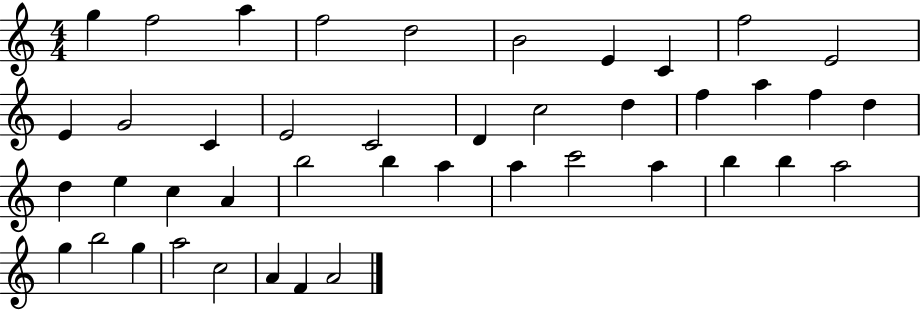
G5/q F5/h A5/q F5/h D5/h B4/h E4/q C4/q F5/h E4/h E4/q G4/h C4/q E4/h C4/h D4/q C5/h D5/q F5/q A5/q F5/q D5/q D5/q E5/q C5/q A4/q B5/h B5/q A5/q A5/q C6/h A5/q B5/q B5/q A5/h G5/q B5/h G5/q A5/h C5/h A4/q F4/q A4/h